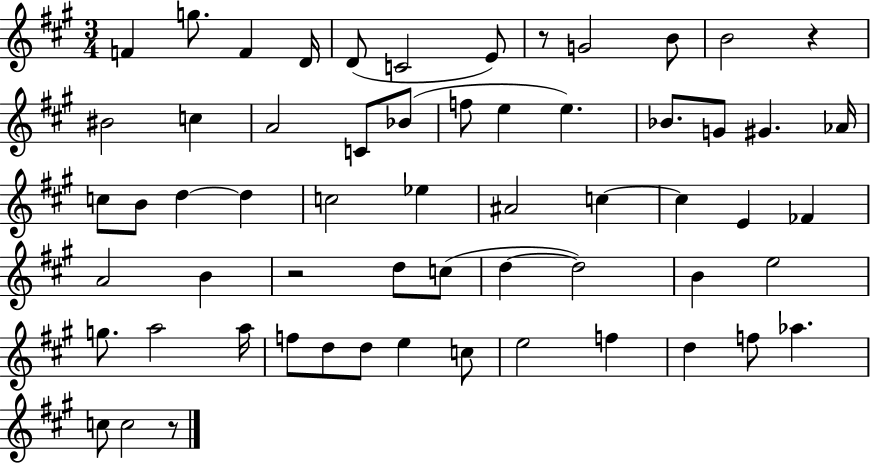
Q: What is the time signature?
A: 3/4